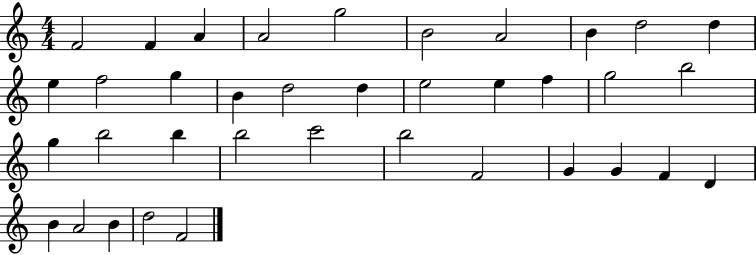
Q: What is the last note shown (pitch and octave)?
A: F4